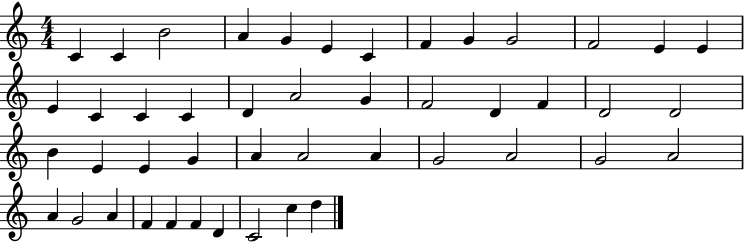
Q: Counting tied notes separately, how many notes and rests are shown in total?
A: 46